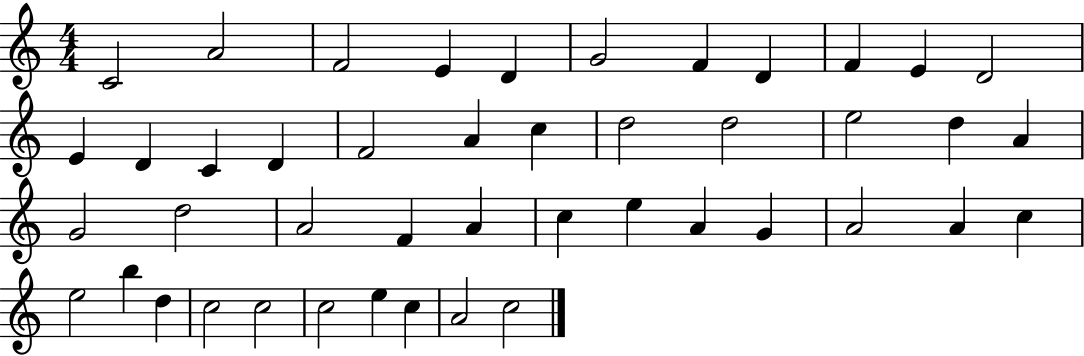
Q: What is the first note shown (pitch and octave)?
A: C4